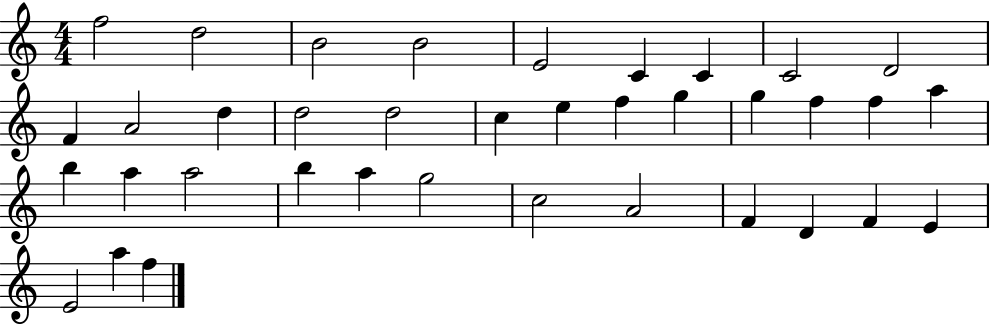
X:1
T:
M:4/4
L:1/8
K:C
f4 d4 | B4 B4 | E4 C2 C2 | C4 D4 |
F2 A4 d2 | d4 d4 | c2 e2 f2 g2 | g2 f2 f2 a2 |
b2 a2 a4 | b2 a2 g4 | c4 A4 | F2 D2 F2 E2 |
E4 a2 f2 |]